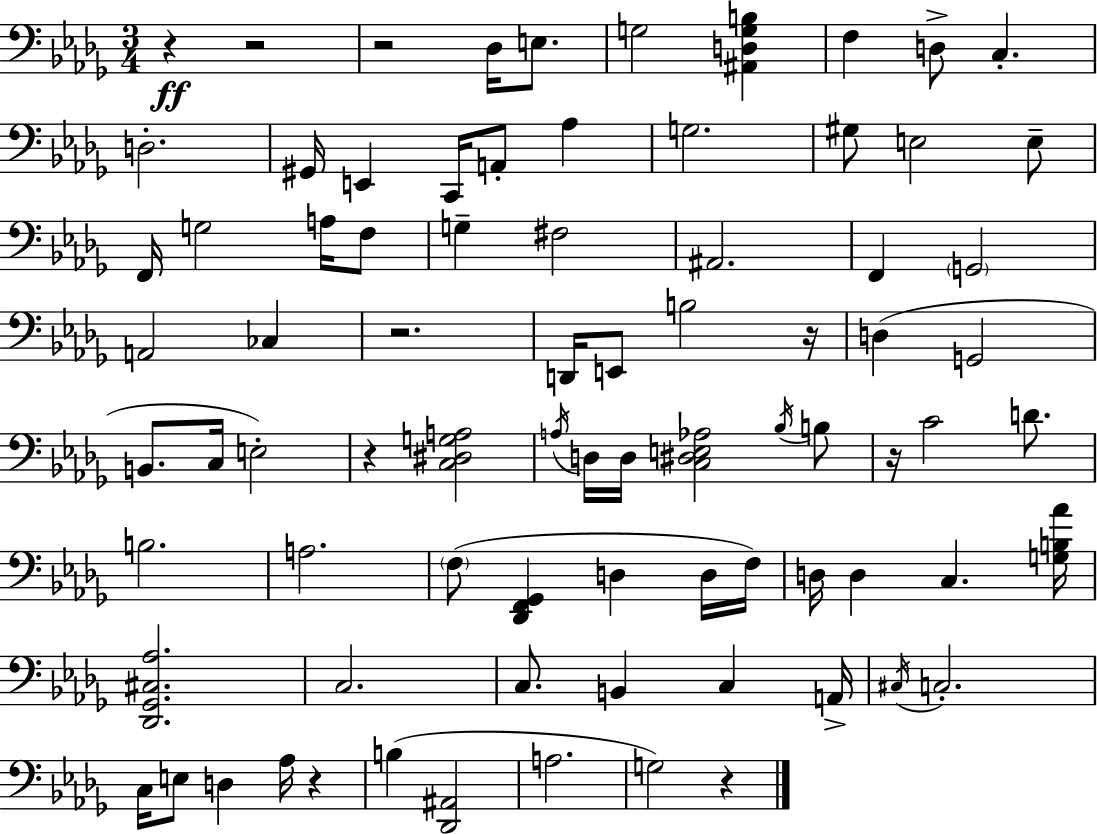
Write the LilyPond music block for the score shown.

{
  \clef bass
  \numericTimeSignature
  \time 3/4
  \key bes \minor
  r4\ff r2 | r2 des16 e8. | g2 <ais, d g b>4 | f4 d8-> c4.-. | \break d2.-. | gis,16 e,4 c,16 a,8-. aes4 | g2. | gis8 e2 e8-- | \break f,16 g2 a16 f8 | g4-- fis2 | ais,2. | f,4 \parenthesize g,2 | \break a,2 ces4 | r2. | d,16 e,8 b2 r16 | d4( g,2 | \break b,8. c16 e2-.) | r4 <c dis g a>2 | \acciaccatura { a16 } d16 d16 <c dis e aes>2 \acciaccatura { bes16 } b8 | r16 c'2 d'8. | \break b2. | a2. | \parenthesize f8( <des, f, ges,>4 d4 d16 f16) | d16 d4 c4. <g b aes'>16 | \break <des, ges, cis aes>2. | c2. | c8. b,4 c4 a,16-> | \acciaccatura { cis16 } c2.-. | \break c16 e8 d4 aes16 r4 | b4( <des, ais,>2 | a2. | g2) r4 | \break \bar "|."
}